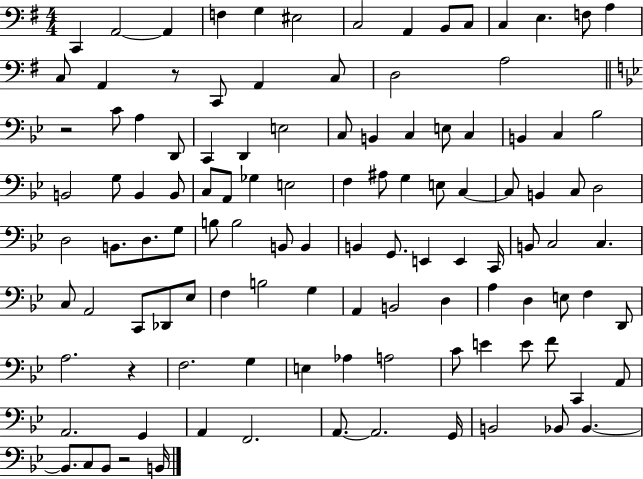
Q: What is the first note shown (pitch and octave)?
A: C2